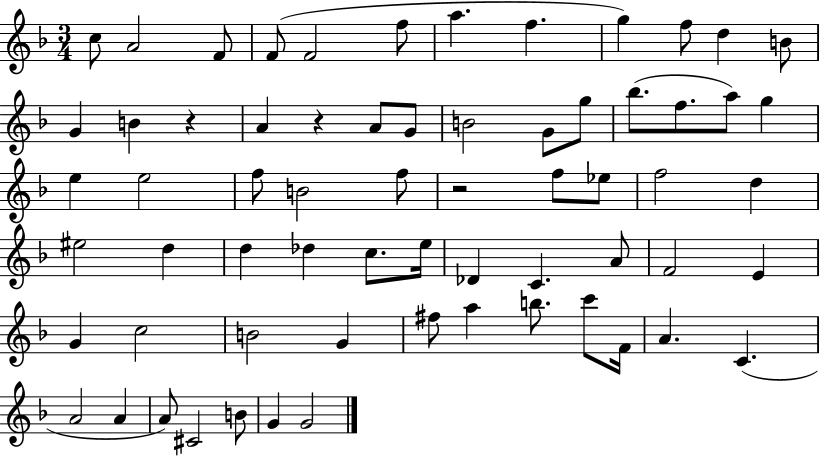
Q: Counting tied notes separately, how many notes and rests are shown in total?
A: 65